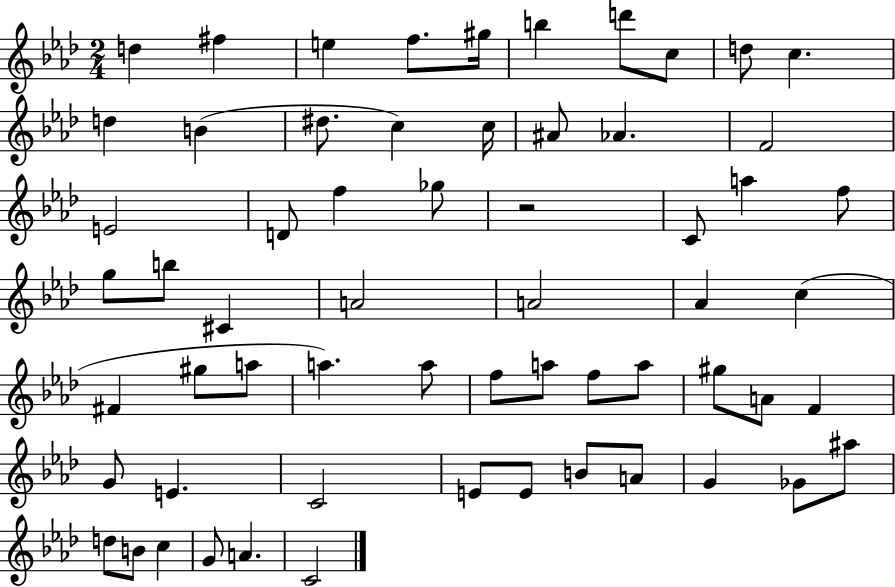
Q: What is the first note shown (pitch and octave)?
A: D5